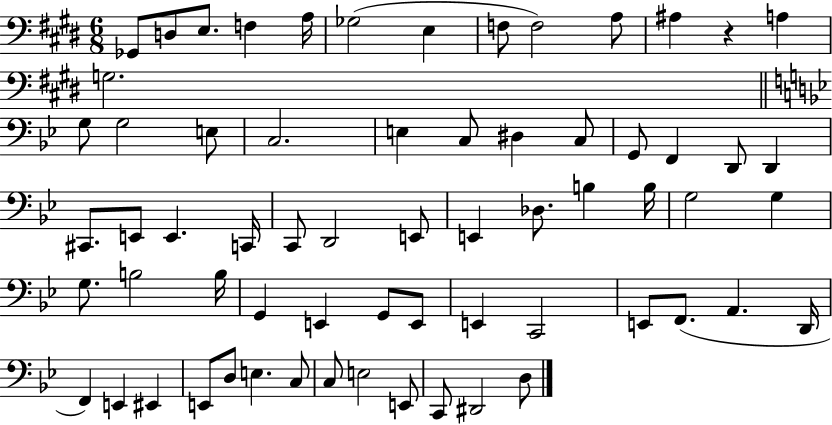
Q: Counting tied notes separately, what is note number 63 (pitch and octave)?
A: D#2